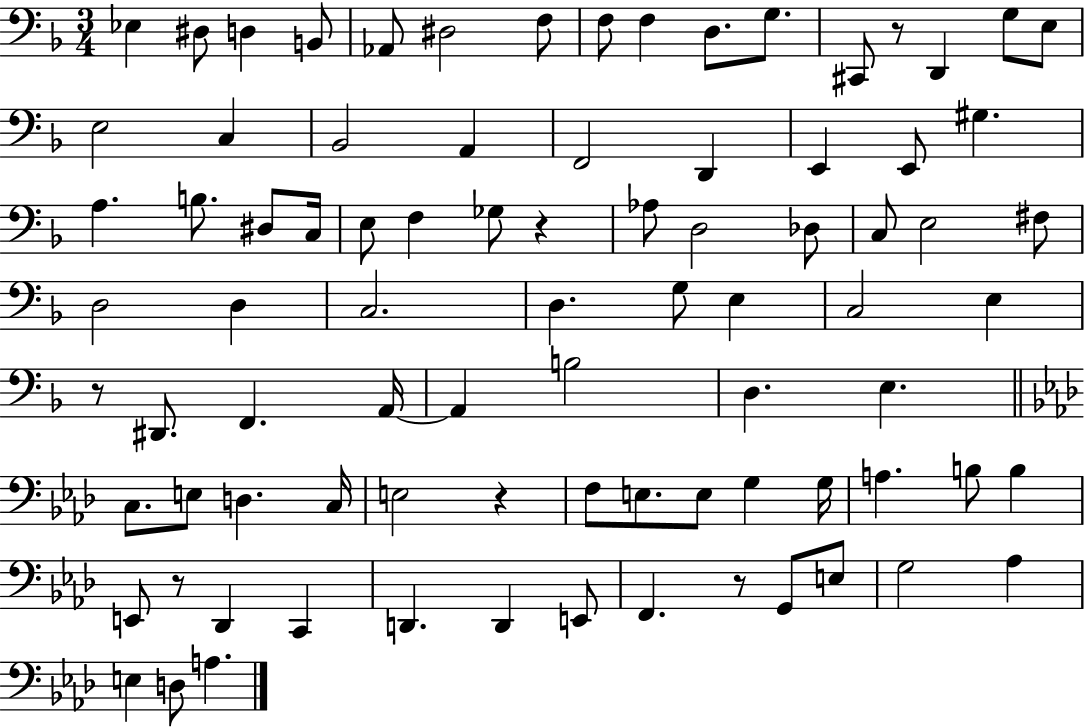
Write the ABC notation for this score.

X:1
T:
M:3/4
L:1/8
K:F clef=bass
_E,2 ^D, =D,2 =B,, | _A,, ^D,4 F, | F, F,2 D,3/2 G,3/2 | ^C,, z D,,2 G, E, |
E,4 C,2 | B,,4 A,,2 | F,,4 D,,2 | E,,2 E,, ^G,3 |
A,3 =B,3/2 ^D, C,/2 | E, F,2 _G, z2 | _A, D,4 _D, | C, E,4 ^F, |
D,4 D,2 | C,6 | D,3 G, E,2 | C,4 E,2 |
z ^D,,3/2 F,,3 A,,/2- | A,,2 =B,4 | D,3 E,3 ||
K:Fm clef=bass
C,3/2 =E, =D,3 C,/2 | =E,4 z2 | F, =E,3/2 =E, G,2 G,/2 | =A,3 =B, =B,2 |
=E,, z D,,2 C,,2 | =D,,3 =D,,2 =E,, | F,,3 z G,, =E, | G,4 A,2 |
=E,2 =D, =A,3 |]